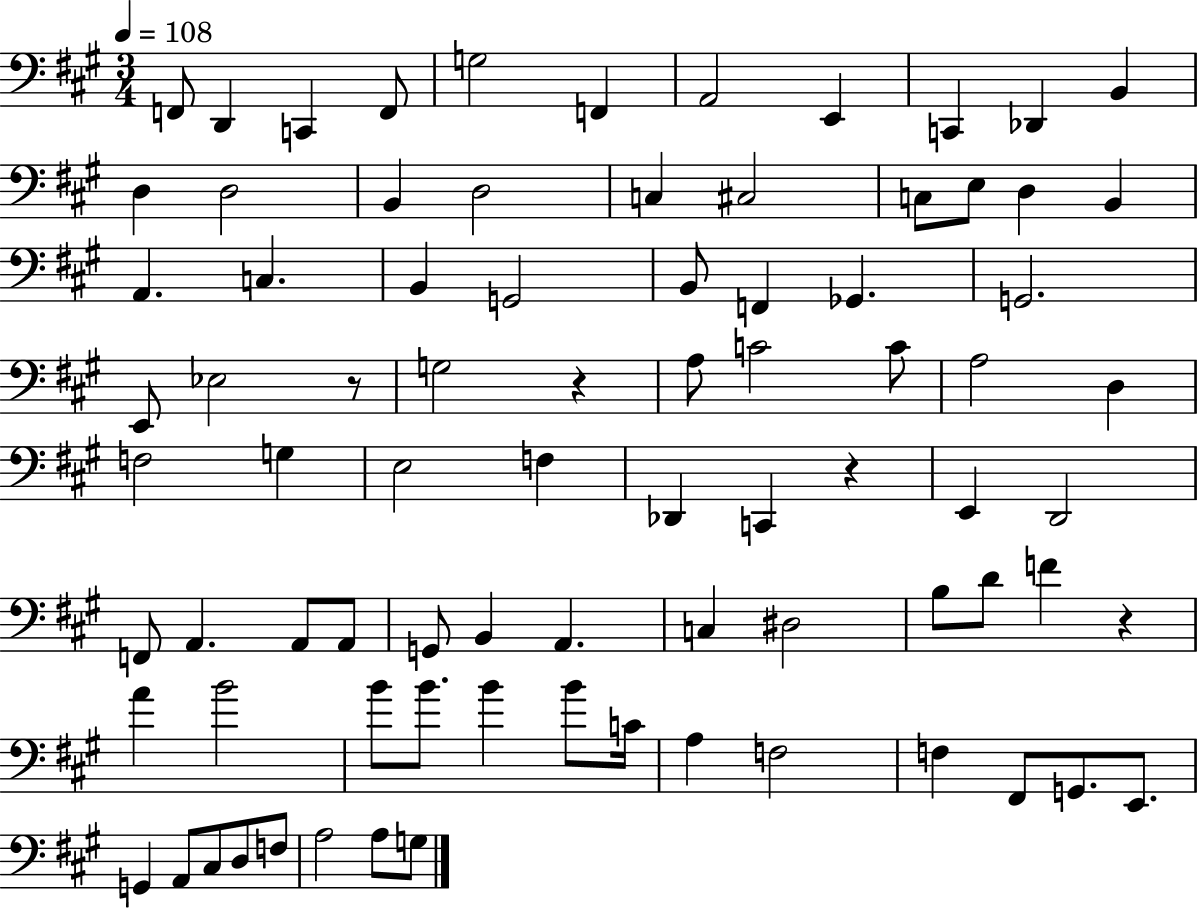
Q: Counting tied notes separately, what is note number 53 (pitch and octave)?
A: C3